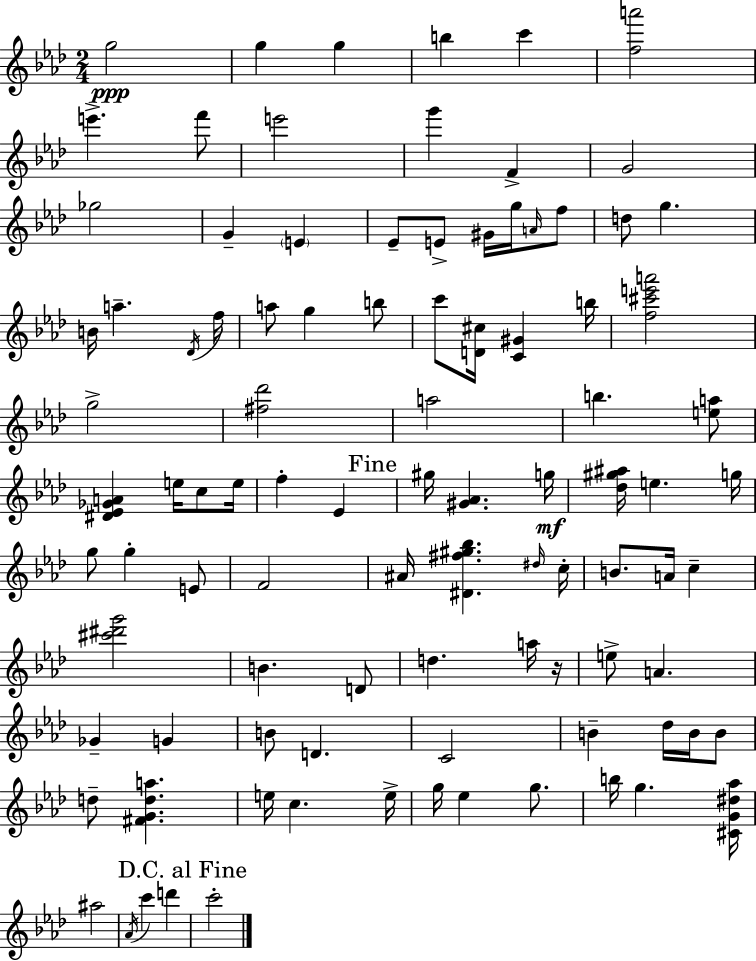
{
  \clef treble
  \numericTimeSignature
  \time 2/4
  \key f \minor
  g''2\ppp | g''4 g''4 | b''4 c'''4 | <f'' a'''>2 | \break e'''4.-> f'''8 | e'''2 | g'''4 f'4-> | g'2 | \break ges''2 | g'4-- \parenthesize e'4 | ees'8-- e'8-> gis'16 g''16 \grace { a'16 } f''8 | d''8 g''4. | \break b'16 a''4.-- \acciaccatura { des'16 } f''16 | a''8 g''4 b''8 | c'''8 <d' cis''>16 <c' gis'>4 b''16 | <f'' cis''' e''' a'''>2 | \break g''2-> | <fis'' des'''>2 | a''2 | b''4. <e'' a''>8 | \break <dis' ees' ges' a'>4 e''16 c''8 e''16 | f''4-. ees'4 | \once \override Score.RehearsalMark.break-visibility = #begin-of-line-invisible \once \override Score.RehearsalMark.self-alignment-X = #RIGHT \mark "Fine" gis''16 <gis' aes'>4. g''16\mf | <des'' gis'' ais''>16 e''4. g''16 | \break g''8 g''4-. e'8 | f'2 | ais'16 <dis' fis'' gis'' bes''>4. \grace { dis''16 } c''16-. | b'8. a'16 c''4-- | \break <cis''' dis''' g'''>2 | b'4. d'8 | d''4. a''16 r16 | e''8-> a'4. | \break ges'4-- g'4 | b'8 d'4. | c'2 | b'4-- des''16 b'16 b'8 | \break d''8-- <fis' g' d'' a''>4. | e''16 c''4. e''16-> | g''16 ees''4 g''8. | b''16 g''4. <cis' g' dis'' aes''>16 | \break ais''2 | \acciaccatura { aes'16 } c'''4 d'''4 | c'''2-. | \once \override Score.RehearsalMark.break-visibility = #begin-of-line-invisible \once \override Score.RehearsalMark.self-alignment-X = #RIGHT \mark "D.C. al Fine" \bar "|."
}